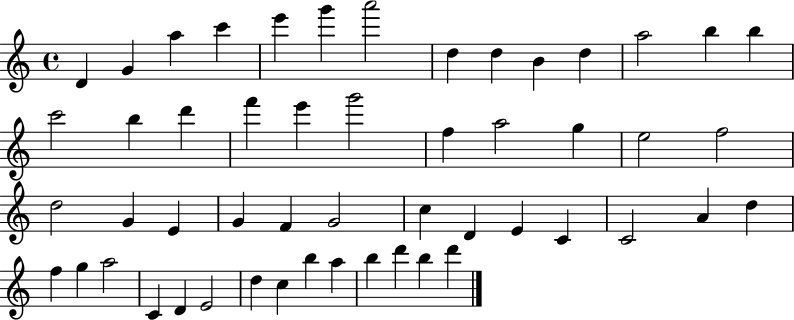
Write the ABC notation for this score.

X:1
T:
M:C
L:1/8
K:C
D2 G2 a2 c'2 | e'2 g'2 a'4 | d2 d2 B2 d2 | a4 b2 b2 |
c'4 b2 d'2 | f'2 e'2 g'4 | f2 a4 g2 | e4 f4 |
d4 G2 E2 | G2 F2 G4 | c2 D2 E2 C2 | C4 A2 d2 |
f2 g2 a4 | C2 D2 E4 | d2 c2 b2 a2 | b2 d'2 b2 d'2 |]